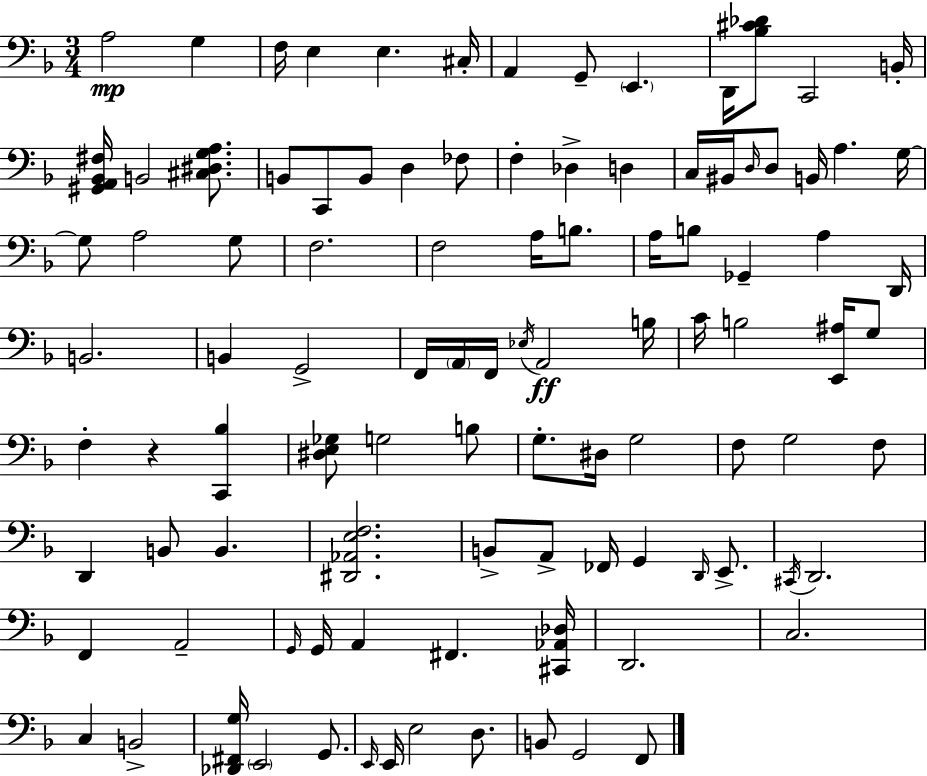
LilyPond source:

{
  \clef bass
  \numericTimeSignature
  \time 3/4
  \key d \minor
  a2\mp g4 | f16 e4 e4. cis16-. | a,4 g,8-- \parenthesize e,4. | d,16 <bes cis' des'>8 c,2 b,16-. | \break <gis, a, bes, fis>16 b,2 <cis dis g a>8. | b,8 c,8 b,8 d4 fes8 | f4-. des4-> d4 | c16 bis,16 \grace { d16 } d8 b,16 a4. g16~ | \break g8 a2 g8 | f2. | f2 a16 b8. | a16 b8 ges,4-- a4 d,16 | \break b,2. | b,4 g,2-> | f,16 \parenthesize a,16 f,16 \acciaccatura { ees16 } a,2\ff b16 | c'16 b2 <e, ais>16 g8 | \break f4-. r4 <c, bes>4 | <dis e ges>8 g2 b8 | g8.-. dis16 g2 | f8 g2 f8 | \break d,4 b,8 b,4. | <dis, aes, e f>2. | b,8-> a,8-> fes,16 g,4 \grace { d,16 } e,8.-> | \acciaccatura { cis,16 } d,2. | \break f,4 a,2-- | \grace { g,16 } g,16 a,4 fis,4. <cis, aes, des>16 | d,2. | c2. | \break c4 b,2-> | <des, fis, g>16 \parenthesize e,2 g,8. | \grace { e,16 } e,16 e2 d8. | b,8 g,2 f,8 | \break \bar "|."
}